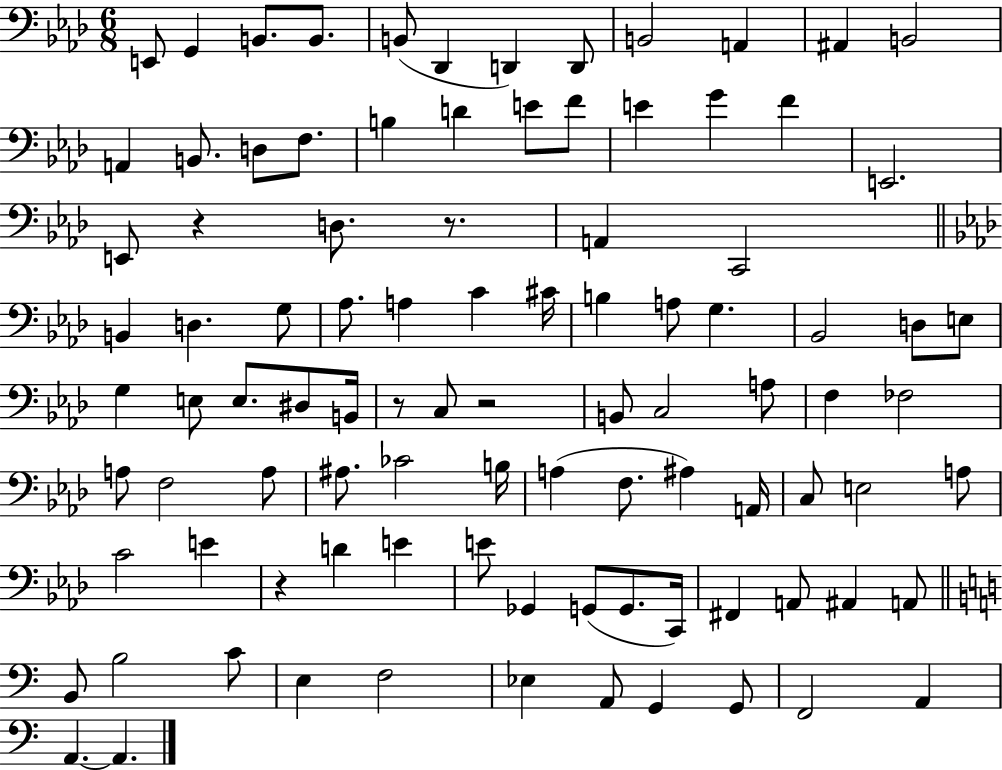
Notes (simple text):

E2/e G2/q B2/e. B2/e. B2/e Db2/q D2/q D2/e B2/h A2/q A#2/q B2/h A2/q B2/e. D3/e F3/e. B3/q D4/q E4/e F4/e E4/q G4/q F4/q E2/h. E2/e R/q D3/e. R/e. A2/q C2/h B2/q D3/q. G3/e Ab3/e. A3/q C4/q C#4/s B3/q A3/e G3/q. Bb2/h D3/e E3/e G3/q E3/e E3/e. D#3/e B2/s R/e C3/e R/h B2/e C3/h A3/e F3/q Fb3/h A3/e F3/h A3/e A#3/e. Cb4/h B3/s A3/q F3/e. A#3/q A2/s C3/e E3/h A3/e C4/h E4/q R/q D4/q E4/q E4/e Gb2/q G2/e G2/e. C2/s F#2/q A2/e A#2/q A2/e B2/e B3/h C4/e E3/q F3/h Eb3/q A2/e G2/q G2/e F2/h A2/q A2/q. A2/q.